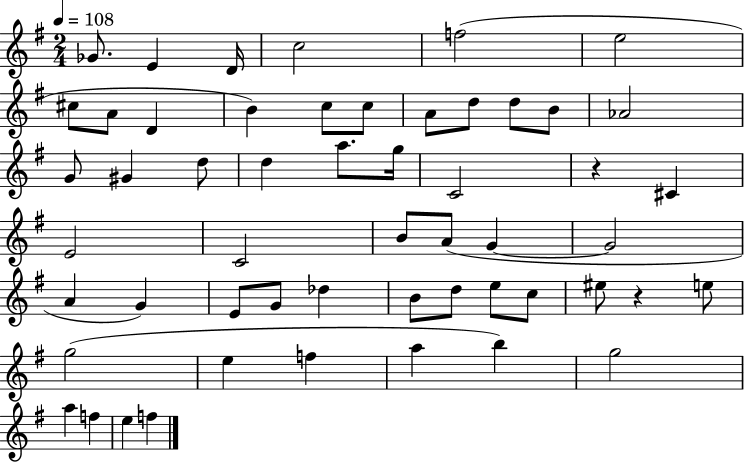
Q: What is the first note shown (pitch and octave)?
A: Gb4